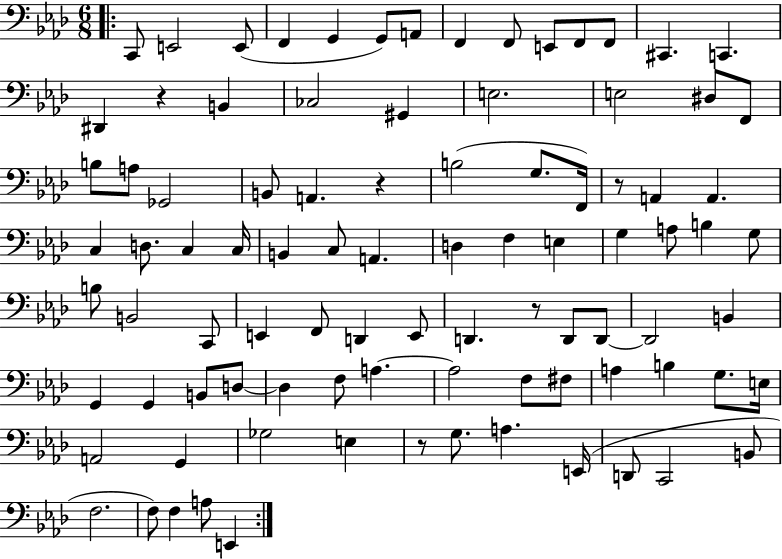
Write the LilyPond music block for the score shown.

{
  \clef bass
  \numericTimeSignature
  \time 6/8
  \key aes \major
  \repeat volta 2 { \bar ".|:" c,8 e,2 e,8( | f,4 g,4 g,8) a,8 | f,4 f,8 e,8 f,8 f,8 | cis,4. c,4. | \break dis,4 r4 b,4 | ces2 gis,4 | e2. | e2 dis8 f,8 | \break b8 a8 ges,2 | b,8 a,4. r4 | b2( g8. f,16) | r8 a,4 a,4. | \break c4 d8. c4 c16 | b,4 c8 a,4. | d4 f4 e4 | g4 a8 b4 g8 | \break b8 b,2 c,8 | e,4 f,8 d,4 e,8 | d,4. r8 d,8 d,8~ | d,2 b,4 | \break g,4 g,4 b,8 d8~ | d4 f8 a4.~ | a2 f8 fis8 | a4 b4 g8. e16 | \break a,2 g,4 | ges2 e4 | r8 g8. a4. e,16( | d,8 c,2 b,8 | \break f2. | f8) f4 a8 e,4 | }
}